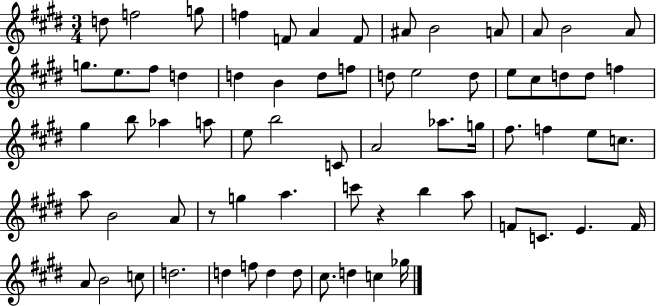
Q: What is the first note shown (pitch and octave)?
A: D5